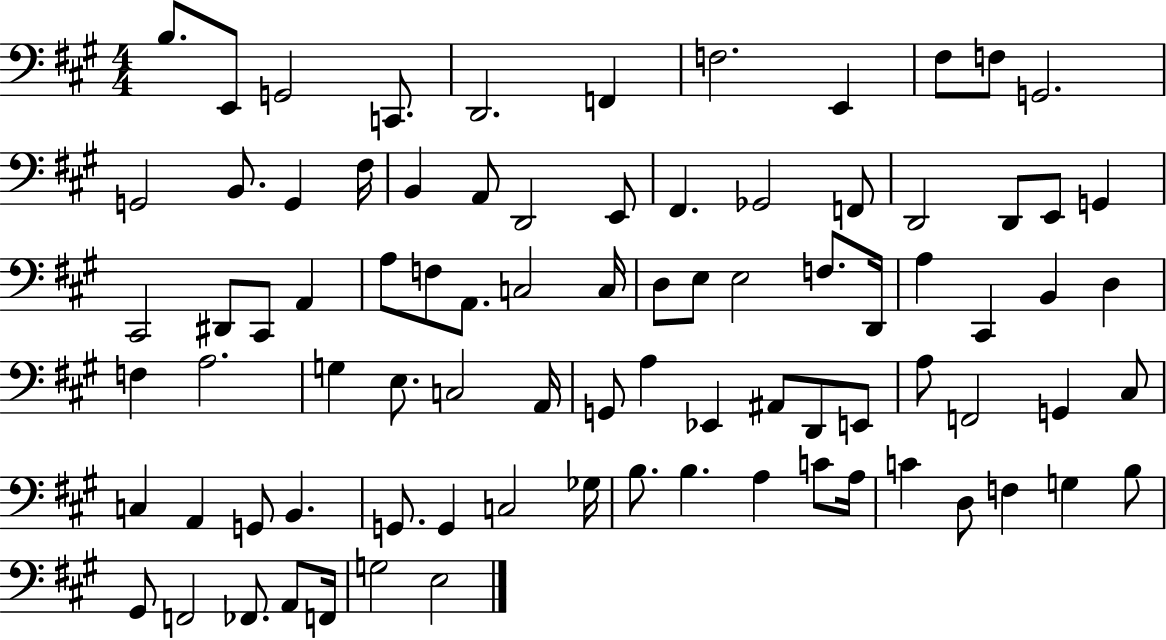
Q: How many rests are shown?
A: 0